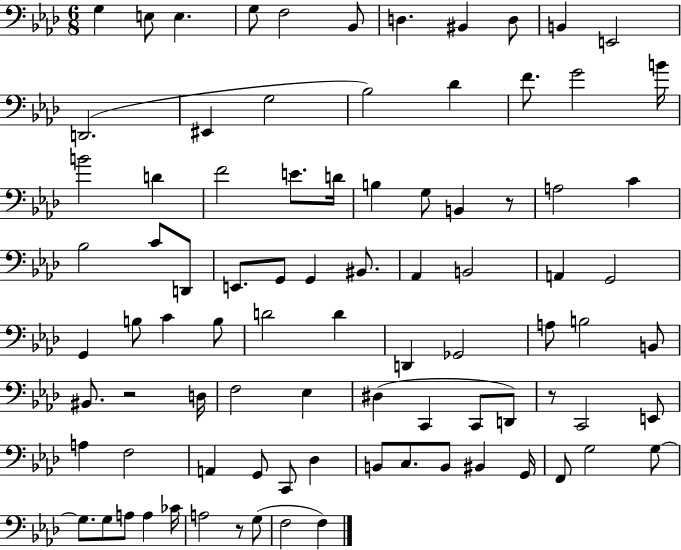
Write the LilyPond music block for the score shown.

{
  \clef bass
  \numericTimeSignature
  \time 6/8
  \key aes \major
  g4 e8 e4. | g8 f2 bes,8 | d4. bis,4 d8 | b,4 e,2 | \break d,2.( | eis,4 g2 | bes2) des'4 | f'8. g'2 b'16 | \break b'2 d'4 | f'2 e'8. d'16 | b4 g8 b,4 r8 | a2 c'4 | \break bes2 c'8 d,8 | e,8. g,8 g,4 bis,8. | aes,4 b,2 | a,4 g,2 | \break g,4 b8 c'4 b8 | d'2 d'4 | d,4 ges,2 | a8 b2 b,8 | \break bis,8. r2 d16 | f2 ees4 | dis4( c,4 c,8 d,8) | r8 c,2 e,8 | \break a4 f2 | a,4 g,8 c,8 des4 | b,8 c8. b,8 bis,4 g,16 | f,8 g2 g8~ | \break g8. g8 a8 a4 ces'16 | a2 r8 g8( | f2 f4) | \bar "|."
}